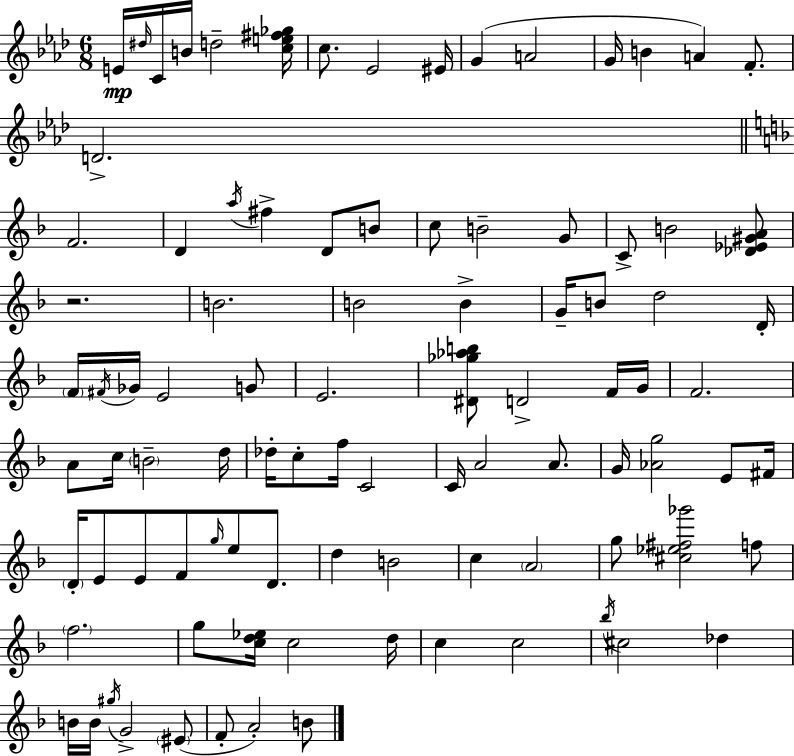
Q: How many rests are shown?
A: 1